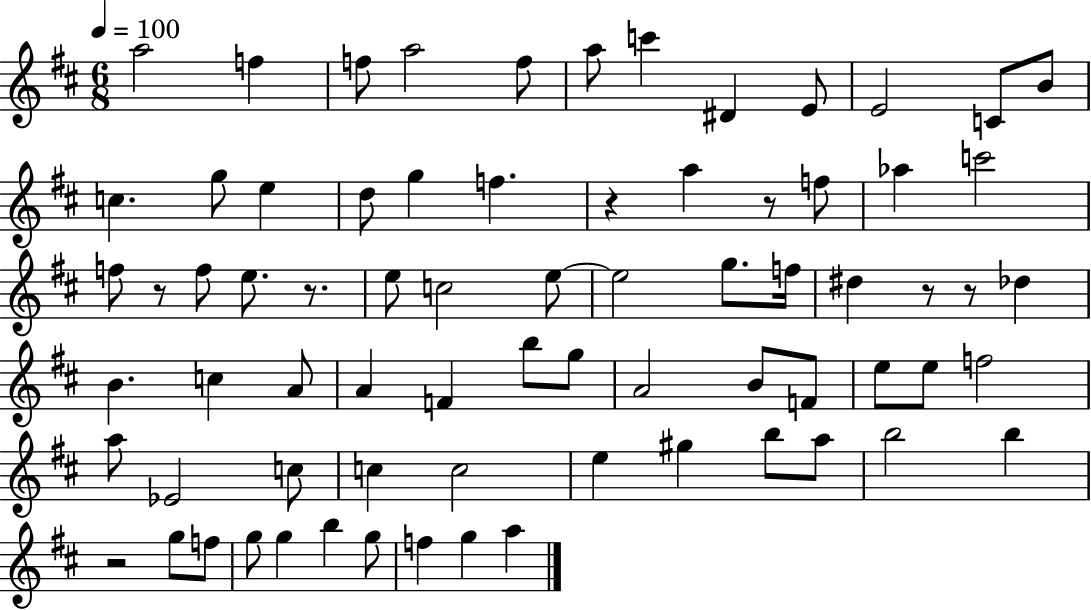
{
  \clef treble
  \numericTimeSignature
  \time 6/8
  \key d \major
  \tempo 4 = 100
  a''2 f''4 | f''8 a''2 f''8 | a''8 c'''4 dis'4 e'8 | e'2 c'8 b'8 | \break c''4. g''8 e''4 | d''8 g''4 f''4. | r4 a''4 r8 f''8 | aes''4 c'''2 | \break f''8 r8 f''8 e''8. r8. | e''8 c''2 e''8~ | e''2 g''8. f''16 | dis''4 r8 r8 des''4 | \break b'4. c''4 a'8 | a'4 f'4 b''8 g''8 | a'2 b'8 f'8 | e''8 e''8 f''2 | \break a''8 ees'2 c''8 | c''4 c''2 | e''4 gis''4 b''8 a''8 | b''2 b''4 | \break r2 g''8 f''8 | g''8 g''4 b''4 g''8 | f''4 g''4 a''4 | \bar "|."
}